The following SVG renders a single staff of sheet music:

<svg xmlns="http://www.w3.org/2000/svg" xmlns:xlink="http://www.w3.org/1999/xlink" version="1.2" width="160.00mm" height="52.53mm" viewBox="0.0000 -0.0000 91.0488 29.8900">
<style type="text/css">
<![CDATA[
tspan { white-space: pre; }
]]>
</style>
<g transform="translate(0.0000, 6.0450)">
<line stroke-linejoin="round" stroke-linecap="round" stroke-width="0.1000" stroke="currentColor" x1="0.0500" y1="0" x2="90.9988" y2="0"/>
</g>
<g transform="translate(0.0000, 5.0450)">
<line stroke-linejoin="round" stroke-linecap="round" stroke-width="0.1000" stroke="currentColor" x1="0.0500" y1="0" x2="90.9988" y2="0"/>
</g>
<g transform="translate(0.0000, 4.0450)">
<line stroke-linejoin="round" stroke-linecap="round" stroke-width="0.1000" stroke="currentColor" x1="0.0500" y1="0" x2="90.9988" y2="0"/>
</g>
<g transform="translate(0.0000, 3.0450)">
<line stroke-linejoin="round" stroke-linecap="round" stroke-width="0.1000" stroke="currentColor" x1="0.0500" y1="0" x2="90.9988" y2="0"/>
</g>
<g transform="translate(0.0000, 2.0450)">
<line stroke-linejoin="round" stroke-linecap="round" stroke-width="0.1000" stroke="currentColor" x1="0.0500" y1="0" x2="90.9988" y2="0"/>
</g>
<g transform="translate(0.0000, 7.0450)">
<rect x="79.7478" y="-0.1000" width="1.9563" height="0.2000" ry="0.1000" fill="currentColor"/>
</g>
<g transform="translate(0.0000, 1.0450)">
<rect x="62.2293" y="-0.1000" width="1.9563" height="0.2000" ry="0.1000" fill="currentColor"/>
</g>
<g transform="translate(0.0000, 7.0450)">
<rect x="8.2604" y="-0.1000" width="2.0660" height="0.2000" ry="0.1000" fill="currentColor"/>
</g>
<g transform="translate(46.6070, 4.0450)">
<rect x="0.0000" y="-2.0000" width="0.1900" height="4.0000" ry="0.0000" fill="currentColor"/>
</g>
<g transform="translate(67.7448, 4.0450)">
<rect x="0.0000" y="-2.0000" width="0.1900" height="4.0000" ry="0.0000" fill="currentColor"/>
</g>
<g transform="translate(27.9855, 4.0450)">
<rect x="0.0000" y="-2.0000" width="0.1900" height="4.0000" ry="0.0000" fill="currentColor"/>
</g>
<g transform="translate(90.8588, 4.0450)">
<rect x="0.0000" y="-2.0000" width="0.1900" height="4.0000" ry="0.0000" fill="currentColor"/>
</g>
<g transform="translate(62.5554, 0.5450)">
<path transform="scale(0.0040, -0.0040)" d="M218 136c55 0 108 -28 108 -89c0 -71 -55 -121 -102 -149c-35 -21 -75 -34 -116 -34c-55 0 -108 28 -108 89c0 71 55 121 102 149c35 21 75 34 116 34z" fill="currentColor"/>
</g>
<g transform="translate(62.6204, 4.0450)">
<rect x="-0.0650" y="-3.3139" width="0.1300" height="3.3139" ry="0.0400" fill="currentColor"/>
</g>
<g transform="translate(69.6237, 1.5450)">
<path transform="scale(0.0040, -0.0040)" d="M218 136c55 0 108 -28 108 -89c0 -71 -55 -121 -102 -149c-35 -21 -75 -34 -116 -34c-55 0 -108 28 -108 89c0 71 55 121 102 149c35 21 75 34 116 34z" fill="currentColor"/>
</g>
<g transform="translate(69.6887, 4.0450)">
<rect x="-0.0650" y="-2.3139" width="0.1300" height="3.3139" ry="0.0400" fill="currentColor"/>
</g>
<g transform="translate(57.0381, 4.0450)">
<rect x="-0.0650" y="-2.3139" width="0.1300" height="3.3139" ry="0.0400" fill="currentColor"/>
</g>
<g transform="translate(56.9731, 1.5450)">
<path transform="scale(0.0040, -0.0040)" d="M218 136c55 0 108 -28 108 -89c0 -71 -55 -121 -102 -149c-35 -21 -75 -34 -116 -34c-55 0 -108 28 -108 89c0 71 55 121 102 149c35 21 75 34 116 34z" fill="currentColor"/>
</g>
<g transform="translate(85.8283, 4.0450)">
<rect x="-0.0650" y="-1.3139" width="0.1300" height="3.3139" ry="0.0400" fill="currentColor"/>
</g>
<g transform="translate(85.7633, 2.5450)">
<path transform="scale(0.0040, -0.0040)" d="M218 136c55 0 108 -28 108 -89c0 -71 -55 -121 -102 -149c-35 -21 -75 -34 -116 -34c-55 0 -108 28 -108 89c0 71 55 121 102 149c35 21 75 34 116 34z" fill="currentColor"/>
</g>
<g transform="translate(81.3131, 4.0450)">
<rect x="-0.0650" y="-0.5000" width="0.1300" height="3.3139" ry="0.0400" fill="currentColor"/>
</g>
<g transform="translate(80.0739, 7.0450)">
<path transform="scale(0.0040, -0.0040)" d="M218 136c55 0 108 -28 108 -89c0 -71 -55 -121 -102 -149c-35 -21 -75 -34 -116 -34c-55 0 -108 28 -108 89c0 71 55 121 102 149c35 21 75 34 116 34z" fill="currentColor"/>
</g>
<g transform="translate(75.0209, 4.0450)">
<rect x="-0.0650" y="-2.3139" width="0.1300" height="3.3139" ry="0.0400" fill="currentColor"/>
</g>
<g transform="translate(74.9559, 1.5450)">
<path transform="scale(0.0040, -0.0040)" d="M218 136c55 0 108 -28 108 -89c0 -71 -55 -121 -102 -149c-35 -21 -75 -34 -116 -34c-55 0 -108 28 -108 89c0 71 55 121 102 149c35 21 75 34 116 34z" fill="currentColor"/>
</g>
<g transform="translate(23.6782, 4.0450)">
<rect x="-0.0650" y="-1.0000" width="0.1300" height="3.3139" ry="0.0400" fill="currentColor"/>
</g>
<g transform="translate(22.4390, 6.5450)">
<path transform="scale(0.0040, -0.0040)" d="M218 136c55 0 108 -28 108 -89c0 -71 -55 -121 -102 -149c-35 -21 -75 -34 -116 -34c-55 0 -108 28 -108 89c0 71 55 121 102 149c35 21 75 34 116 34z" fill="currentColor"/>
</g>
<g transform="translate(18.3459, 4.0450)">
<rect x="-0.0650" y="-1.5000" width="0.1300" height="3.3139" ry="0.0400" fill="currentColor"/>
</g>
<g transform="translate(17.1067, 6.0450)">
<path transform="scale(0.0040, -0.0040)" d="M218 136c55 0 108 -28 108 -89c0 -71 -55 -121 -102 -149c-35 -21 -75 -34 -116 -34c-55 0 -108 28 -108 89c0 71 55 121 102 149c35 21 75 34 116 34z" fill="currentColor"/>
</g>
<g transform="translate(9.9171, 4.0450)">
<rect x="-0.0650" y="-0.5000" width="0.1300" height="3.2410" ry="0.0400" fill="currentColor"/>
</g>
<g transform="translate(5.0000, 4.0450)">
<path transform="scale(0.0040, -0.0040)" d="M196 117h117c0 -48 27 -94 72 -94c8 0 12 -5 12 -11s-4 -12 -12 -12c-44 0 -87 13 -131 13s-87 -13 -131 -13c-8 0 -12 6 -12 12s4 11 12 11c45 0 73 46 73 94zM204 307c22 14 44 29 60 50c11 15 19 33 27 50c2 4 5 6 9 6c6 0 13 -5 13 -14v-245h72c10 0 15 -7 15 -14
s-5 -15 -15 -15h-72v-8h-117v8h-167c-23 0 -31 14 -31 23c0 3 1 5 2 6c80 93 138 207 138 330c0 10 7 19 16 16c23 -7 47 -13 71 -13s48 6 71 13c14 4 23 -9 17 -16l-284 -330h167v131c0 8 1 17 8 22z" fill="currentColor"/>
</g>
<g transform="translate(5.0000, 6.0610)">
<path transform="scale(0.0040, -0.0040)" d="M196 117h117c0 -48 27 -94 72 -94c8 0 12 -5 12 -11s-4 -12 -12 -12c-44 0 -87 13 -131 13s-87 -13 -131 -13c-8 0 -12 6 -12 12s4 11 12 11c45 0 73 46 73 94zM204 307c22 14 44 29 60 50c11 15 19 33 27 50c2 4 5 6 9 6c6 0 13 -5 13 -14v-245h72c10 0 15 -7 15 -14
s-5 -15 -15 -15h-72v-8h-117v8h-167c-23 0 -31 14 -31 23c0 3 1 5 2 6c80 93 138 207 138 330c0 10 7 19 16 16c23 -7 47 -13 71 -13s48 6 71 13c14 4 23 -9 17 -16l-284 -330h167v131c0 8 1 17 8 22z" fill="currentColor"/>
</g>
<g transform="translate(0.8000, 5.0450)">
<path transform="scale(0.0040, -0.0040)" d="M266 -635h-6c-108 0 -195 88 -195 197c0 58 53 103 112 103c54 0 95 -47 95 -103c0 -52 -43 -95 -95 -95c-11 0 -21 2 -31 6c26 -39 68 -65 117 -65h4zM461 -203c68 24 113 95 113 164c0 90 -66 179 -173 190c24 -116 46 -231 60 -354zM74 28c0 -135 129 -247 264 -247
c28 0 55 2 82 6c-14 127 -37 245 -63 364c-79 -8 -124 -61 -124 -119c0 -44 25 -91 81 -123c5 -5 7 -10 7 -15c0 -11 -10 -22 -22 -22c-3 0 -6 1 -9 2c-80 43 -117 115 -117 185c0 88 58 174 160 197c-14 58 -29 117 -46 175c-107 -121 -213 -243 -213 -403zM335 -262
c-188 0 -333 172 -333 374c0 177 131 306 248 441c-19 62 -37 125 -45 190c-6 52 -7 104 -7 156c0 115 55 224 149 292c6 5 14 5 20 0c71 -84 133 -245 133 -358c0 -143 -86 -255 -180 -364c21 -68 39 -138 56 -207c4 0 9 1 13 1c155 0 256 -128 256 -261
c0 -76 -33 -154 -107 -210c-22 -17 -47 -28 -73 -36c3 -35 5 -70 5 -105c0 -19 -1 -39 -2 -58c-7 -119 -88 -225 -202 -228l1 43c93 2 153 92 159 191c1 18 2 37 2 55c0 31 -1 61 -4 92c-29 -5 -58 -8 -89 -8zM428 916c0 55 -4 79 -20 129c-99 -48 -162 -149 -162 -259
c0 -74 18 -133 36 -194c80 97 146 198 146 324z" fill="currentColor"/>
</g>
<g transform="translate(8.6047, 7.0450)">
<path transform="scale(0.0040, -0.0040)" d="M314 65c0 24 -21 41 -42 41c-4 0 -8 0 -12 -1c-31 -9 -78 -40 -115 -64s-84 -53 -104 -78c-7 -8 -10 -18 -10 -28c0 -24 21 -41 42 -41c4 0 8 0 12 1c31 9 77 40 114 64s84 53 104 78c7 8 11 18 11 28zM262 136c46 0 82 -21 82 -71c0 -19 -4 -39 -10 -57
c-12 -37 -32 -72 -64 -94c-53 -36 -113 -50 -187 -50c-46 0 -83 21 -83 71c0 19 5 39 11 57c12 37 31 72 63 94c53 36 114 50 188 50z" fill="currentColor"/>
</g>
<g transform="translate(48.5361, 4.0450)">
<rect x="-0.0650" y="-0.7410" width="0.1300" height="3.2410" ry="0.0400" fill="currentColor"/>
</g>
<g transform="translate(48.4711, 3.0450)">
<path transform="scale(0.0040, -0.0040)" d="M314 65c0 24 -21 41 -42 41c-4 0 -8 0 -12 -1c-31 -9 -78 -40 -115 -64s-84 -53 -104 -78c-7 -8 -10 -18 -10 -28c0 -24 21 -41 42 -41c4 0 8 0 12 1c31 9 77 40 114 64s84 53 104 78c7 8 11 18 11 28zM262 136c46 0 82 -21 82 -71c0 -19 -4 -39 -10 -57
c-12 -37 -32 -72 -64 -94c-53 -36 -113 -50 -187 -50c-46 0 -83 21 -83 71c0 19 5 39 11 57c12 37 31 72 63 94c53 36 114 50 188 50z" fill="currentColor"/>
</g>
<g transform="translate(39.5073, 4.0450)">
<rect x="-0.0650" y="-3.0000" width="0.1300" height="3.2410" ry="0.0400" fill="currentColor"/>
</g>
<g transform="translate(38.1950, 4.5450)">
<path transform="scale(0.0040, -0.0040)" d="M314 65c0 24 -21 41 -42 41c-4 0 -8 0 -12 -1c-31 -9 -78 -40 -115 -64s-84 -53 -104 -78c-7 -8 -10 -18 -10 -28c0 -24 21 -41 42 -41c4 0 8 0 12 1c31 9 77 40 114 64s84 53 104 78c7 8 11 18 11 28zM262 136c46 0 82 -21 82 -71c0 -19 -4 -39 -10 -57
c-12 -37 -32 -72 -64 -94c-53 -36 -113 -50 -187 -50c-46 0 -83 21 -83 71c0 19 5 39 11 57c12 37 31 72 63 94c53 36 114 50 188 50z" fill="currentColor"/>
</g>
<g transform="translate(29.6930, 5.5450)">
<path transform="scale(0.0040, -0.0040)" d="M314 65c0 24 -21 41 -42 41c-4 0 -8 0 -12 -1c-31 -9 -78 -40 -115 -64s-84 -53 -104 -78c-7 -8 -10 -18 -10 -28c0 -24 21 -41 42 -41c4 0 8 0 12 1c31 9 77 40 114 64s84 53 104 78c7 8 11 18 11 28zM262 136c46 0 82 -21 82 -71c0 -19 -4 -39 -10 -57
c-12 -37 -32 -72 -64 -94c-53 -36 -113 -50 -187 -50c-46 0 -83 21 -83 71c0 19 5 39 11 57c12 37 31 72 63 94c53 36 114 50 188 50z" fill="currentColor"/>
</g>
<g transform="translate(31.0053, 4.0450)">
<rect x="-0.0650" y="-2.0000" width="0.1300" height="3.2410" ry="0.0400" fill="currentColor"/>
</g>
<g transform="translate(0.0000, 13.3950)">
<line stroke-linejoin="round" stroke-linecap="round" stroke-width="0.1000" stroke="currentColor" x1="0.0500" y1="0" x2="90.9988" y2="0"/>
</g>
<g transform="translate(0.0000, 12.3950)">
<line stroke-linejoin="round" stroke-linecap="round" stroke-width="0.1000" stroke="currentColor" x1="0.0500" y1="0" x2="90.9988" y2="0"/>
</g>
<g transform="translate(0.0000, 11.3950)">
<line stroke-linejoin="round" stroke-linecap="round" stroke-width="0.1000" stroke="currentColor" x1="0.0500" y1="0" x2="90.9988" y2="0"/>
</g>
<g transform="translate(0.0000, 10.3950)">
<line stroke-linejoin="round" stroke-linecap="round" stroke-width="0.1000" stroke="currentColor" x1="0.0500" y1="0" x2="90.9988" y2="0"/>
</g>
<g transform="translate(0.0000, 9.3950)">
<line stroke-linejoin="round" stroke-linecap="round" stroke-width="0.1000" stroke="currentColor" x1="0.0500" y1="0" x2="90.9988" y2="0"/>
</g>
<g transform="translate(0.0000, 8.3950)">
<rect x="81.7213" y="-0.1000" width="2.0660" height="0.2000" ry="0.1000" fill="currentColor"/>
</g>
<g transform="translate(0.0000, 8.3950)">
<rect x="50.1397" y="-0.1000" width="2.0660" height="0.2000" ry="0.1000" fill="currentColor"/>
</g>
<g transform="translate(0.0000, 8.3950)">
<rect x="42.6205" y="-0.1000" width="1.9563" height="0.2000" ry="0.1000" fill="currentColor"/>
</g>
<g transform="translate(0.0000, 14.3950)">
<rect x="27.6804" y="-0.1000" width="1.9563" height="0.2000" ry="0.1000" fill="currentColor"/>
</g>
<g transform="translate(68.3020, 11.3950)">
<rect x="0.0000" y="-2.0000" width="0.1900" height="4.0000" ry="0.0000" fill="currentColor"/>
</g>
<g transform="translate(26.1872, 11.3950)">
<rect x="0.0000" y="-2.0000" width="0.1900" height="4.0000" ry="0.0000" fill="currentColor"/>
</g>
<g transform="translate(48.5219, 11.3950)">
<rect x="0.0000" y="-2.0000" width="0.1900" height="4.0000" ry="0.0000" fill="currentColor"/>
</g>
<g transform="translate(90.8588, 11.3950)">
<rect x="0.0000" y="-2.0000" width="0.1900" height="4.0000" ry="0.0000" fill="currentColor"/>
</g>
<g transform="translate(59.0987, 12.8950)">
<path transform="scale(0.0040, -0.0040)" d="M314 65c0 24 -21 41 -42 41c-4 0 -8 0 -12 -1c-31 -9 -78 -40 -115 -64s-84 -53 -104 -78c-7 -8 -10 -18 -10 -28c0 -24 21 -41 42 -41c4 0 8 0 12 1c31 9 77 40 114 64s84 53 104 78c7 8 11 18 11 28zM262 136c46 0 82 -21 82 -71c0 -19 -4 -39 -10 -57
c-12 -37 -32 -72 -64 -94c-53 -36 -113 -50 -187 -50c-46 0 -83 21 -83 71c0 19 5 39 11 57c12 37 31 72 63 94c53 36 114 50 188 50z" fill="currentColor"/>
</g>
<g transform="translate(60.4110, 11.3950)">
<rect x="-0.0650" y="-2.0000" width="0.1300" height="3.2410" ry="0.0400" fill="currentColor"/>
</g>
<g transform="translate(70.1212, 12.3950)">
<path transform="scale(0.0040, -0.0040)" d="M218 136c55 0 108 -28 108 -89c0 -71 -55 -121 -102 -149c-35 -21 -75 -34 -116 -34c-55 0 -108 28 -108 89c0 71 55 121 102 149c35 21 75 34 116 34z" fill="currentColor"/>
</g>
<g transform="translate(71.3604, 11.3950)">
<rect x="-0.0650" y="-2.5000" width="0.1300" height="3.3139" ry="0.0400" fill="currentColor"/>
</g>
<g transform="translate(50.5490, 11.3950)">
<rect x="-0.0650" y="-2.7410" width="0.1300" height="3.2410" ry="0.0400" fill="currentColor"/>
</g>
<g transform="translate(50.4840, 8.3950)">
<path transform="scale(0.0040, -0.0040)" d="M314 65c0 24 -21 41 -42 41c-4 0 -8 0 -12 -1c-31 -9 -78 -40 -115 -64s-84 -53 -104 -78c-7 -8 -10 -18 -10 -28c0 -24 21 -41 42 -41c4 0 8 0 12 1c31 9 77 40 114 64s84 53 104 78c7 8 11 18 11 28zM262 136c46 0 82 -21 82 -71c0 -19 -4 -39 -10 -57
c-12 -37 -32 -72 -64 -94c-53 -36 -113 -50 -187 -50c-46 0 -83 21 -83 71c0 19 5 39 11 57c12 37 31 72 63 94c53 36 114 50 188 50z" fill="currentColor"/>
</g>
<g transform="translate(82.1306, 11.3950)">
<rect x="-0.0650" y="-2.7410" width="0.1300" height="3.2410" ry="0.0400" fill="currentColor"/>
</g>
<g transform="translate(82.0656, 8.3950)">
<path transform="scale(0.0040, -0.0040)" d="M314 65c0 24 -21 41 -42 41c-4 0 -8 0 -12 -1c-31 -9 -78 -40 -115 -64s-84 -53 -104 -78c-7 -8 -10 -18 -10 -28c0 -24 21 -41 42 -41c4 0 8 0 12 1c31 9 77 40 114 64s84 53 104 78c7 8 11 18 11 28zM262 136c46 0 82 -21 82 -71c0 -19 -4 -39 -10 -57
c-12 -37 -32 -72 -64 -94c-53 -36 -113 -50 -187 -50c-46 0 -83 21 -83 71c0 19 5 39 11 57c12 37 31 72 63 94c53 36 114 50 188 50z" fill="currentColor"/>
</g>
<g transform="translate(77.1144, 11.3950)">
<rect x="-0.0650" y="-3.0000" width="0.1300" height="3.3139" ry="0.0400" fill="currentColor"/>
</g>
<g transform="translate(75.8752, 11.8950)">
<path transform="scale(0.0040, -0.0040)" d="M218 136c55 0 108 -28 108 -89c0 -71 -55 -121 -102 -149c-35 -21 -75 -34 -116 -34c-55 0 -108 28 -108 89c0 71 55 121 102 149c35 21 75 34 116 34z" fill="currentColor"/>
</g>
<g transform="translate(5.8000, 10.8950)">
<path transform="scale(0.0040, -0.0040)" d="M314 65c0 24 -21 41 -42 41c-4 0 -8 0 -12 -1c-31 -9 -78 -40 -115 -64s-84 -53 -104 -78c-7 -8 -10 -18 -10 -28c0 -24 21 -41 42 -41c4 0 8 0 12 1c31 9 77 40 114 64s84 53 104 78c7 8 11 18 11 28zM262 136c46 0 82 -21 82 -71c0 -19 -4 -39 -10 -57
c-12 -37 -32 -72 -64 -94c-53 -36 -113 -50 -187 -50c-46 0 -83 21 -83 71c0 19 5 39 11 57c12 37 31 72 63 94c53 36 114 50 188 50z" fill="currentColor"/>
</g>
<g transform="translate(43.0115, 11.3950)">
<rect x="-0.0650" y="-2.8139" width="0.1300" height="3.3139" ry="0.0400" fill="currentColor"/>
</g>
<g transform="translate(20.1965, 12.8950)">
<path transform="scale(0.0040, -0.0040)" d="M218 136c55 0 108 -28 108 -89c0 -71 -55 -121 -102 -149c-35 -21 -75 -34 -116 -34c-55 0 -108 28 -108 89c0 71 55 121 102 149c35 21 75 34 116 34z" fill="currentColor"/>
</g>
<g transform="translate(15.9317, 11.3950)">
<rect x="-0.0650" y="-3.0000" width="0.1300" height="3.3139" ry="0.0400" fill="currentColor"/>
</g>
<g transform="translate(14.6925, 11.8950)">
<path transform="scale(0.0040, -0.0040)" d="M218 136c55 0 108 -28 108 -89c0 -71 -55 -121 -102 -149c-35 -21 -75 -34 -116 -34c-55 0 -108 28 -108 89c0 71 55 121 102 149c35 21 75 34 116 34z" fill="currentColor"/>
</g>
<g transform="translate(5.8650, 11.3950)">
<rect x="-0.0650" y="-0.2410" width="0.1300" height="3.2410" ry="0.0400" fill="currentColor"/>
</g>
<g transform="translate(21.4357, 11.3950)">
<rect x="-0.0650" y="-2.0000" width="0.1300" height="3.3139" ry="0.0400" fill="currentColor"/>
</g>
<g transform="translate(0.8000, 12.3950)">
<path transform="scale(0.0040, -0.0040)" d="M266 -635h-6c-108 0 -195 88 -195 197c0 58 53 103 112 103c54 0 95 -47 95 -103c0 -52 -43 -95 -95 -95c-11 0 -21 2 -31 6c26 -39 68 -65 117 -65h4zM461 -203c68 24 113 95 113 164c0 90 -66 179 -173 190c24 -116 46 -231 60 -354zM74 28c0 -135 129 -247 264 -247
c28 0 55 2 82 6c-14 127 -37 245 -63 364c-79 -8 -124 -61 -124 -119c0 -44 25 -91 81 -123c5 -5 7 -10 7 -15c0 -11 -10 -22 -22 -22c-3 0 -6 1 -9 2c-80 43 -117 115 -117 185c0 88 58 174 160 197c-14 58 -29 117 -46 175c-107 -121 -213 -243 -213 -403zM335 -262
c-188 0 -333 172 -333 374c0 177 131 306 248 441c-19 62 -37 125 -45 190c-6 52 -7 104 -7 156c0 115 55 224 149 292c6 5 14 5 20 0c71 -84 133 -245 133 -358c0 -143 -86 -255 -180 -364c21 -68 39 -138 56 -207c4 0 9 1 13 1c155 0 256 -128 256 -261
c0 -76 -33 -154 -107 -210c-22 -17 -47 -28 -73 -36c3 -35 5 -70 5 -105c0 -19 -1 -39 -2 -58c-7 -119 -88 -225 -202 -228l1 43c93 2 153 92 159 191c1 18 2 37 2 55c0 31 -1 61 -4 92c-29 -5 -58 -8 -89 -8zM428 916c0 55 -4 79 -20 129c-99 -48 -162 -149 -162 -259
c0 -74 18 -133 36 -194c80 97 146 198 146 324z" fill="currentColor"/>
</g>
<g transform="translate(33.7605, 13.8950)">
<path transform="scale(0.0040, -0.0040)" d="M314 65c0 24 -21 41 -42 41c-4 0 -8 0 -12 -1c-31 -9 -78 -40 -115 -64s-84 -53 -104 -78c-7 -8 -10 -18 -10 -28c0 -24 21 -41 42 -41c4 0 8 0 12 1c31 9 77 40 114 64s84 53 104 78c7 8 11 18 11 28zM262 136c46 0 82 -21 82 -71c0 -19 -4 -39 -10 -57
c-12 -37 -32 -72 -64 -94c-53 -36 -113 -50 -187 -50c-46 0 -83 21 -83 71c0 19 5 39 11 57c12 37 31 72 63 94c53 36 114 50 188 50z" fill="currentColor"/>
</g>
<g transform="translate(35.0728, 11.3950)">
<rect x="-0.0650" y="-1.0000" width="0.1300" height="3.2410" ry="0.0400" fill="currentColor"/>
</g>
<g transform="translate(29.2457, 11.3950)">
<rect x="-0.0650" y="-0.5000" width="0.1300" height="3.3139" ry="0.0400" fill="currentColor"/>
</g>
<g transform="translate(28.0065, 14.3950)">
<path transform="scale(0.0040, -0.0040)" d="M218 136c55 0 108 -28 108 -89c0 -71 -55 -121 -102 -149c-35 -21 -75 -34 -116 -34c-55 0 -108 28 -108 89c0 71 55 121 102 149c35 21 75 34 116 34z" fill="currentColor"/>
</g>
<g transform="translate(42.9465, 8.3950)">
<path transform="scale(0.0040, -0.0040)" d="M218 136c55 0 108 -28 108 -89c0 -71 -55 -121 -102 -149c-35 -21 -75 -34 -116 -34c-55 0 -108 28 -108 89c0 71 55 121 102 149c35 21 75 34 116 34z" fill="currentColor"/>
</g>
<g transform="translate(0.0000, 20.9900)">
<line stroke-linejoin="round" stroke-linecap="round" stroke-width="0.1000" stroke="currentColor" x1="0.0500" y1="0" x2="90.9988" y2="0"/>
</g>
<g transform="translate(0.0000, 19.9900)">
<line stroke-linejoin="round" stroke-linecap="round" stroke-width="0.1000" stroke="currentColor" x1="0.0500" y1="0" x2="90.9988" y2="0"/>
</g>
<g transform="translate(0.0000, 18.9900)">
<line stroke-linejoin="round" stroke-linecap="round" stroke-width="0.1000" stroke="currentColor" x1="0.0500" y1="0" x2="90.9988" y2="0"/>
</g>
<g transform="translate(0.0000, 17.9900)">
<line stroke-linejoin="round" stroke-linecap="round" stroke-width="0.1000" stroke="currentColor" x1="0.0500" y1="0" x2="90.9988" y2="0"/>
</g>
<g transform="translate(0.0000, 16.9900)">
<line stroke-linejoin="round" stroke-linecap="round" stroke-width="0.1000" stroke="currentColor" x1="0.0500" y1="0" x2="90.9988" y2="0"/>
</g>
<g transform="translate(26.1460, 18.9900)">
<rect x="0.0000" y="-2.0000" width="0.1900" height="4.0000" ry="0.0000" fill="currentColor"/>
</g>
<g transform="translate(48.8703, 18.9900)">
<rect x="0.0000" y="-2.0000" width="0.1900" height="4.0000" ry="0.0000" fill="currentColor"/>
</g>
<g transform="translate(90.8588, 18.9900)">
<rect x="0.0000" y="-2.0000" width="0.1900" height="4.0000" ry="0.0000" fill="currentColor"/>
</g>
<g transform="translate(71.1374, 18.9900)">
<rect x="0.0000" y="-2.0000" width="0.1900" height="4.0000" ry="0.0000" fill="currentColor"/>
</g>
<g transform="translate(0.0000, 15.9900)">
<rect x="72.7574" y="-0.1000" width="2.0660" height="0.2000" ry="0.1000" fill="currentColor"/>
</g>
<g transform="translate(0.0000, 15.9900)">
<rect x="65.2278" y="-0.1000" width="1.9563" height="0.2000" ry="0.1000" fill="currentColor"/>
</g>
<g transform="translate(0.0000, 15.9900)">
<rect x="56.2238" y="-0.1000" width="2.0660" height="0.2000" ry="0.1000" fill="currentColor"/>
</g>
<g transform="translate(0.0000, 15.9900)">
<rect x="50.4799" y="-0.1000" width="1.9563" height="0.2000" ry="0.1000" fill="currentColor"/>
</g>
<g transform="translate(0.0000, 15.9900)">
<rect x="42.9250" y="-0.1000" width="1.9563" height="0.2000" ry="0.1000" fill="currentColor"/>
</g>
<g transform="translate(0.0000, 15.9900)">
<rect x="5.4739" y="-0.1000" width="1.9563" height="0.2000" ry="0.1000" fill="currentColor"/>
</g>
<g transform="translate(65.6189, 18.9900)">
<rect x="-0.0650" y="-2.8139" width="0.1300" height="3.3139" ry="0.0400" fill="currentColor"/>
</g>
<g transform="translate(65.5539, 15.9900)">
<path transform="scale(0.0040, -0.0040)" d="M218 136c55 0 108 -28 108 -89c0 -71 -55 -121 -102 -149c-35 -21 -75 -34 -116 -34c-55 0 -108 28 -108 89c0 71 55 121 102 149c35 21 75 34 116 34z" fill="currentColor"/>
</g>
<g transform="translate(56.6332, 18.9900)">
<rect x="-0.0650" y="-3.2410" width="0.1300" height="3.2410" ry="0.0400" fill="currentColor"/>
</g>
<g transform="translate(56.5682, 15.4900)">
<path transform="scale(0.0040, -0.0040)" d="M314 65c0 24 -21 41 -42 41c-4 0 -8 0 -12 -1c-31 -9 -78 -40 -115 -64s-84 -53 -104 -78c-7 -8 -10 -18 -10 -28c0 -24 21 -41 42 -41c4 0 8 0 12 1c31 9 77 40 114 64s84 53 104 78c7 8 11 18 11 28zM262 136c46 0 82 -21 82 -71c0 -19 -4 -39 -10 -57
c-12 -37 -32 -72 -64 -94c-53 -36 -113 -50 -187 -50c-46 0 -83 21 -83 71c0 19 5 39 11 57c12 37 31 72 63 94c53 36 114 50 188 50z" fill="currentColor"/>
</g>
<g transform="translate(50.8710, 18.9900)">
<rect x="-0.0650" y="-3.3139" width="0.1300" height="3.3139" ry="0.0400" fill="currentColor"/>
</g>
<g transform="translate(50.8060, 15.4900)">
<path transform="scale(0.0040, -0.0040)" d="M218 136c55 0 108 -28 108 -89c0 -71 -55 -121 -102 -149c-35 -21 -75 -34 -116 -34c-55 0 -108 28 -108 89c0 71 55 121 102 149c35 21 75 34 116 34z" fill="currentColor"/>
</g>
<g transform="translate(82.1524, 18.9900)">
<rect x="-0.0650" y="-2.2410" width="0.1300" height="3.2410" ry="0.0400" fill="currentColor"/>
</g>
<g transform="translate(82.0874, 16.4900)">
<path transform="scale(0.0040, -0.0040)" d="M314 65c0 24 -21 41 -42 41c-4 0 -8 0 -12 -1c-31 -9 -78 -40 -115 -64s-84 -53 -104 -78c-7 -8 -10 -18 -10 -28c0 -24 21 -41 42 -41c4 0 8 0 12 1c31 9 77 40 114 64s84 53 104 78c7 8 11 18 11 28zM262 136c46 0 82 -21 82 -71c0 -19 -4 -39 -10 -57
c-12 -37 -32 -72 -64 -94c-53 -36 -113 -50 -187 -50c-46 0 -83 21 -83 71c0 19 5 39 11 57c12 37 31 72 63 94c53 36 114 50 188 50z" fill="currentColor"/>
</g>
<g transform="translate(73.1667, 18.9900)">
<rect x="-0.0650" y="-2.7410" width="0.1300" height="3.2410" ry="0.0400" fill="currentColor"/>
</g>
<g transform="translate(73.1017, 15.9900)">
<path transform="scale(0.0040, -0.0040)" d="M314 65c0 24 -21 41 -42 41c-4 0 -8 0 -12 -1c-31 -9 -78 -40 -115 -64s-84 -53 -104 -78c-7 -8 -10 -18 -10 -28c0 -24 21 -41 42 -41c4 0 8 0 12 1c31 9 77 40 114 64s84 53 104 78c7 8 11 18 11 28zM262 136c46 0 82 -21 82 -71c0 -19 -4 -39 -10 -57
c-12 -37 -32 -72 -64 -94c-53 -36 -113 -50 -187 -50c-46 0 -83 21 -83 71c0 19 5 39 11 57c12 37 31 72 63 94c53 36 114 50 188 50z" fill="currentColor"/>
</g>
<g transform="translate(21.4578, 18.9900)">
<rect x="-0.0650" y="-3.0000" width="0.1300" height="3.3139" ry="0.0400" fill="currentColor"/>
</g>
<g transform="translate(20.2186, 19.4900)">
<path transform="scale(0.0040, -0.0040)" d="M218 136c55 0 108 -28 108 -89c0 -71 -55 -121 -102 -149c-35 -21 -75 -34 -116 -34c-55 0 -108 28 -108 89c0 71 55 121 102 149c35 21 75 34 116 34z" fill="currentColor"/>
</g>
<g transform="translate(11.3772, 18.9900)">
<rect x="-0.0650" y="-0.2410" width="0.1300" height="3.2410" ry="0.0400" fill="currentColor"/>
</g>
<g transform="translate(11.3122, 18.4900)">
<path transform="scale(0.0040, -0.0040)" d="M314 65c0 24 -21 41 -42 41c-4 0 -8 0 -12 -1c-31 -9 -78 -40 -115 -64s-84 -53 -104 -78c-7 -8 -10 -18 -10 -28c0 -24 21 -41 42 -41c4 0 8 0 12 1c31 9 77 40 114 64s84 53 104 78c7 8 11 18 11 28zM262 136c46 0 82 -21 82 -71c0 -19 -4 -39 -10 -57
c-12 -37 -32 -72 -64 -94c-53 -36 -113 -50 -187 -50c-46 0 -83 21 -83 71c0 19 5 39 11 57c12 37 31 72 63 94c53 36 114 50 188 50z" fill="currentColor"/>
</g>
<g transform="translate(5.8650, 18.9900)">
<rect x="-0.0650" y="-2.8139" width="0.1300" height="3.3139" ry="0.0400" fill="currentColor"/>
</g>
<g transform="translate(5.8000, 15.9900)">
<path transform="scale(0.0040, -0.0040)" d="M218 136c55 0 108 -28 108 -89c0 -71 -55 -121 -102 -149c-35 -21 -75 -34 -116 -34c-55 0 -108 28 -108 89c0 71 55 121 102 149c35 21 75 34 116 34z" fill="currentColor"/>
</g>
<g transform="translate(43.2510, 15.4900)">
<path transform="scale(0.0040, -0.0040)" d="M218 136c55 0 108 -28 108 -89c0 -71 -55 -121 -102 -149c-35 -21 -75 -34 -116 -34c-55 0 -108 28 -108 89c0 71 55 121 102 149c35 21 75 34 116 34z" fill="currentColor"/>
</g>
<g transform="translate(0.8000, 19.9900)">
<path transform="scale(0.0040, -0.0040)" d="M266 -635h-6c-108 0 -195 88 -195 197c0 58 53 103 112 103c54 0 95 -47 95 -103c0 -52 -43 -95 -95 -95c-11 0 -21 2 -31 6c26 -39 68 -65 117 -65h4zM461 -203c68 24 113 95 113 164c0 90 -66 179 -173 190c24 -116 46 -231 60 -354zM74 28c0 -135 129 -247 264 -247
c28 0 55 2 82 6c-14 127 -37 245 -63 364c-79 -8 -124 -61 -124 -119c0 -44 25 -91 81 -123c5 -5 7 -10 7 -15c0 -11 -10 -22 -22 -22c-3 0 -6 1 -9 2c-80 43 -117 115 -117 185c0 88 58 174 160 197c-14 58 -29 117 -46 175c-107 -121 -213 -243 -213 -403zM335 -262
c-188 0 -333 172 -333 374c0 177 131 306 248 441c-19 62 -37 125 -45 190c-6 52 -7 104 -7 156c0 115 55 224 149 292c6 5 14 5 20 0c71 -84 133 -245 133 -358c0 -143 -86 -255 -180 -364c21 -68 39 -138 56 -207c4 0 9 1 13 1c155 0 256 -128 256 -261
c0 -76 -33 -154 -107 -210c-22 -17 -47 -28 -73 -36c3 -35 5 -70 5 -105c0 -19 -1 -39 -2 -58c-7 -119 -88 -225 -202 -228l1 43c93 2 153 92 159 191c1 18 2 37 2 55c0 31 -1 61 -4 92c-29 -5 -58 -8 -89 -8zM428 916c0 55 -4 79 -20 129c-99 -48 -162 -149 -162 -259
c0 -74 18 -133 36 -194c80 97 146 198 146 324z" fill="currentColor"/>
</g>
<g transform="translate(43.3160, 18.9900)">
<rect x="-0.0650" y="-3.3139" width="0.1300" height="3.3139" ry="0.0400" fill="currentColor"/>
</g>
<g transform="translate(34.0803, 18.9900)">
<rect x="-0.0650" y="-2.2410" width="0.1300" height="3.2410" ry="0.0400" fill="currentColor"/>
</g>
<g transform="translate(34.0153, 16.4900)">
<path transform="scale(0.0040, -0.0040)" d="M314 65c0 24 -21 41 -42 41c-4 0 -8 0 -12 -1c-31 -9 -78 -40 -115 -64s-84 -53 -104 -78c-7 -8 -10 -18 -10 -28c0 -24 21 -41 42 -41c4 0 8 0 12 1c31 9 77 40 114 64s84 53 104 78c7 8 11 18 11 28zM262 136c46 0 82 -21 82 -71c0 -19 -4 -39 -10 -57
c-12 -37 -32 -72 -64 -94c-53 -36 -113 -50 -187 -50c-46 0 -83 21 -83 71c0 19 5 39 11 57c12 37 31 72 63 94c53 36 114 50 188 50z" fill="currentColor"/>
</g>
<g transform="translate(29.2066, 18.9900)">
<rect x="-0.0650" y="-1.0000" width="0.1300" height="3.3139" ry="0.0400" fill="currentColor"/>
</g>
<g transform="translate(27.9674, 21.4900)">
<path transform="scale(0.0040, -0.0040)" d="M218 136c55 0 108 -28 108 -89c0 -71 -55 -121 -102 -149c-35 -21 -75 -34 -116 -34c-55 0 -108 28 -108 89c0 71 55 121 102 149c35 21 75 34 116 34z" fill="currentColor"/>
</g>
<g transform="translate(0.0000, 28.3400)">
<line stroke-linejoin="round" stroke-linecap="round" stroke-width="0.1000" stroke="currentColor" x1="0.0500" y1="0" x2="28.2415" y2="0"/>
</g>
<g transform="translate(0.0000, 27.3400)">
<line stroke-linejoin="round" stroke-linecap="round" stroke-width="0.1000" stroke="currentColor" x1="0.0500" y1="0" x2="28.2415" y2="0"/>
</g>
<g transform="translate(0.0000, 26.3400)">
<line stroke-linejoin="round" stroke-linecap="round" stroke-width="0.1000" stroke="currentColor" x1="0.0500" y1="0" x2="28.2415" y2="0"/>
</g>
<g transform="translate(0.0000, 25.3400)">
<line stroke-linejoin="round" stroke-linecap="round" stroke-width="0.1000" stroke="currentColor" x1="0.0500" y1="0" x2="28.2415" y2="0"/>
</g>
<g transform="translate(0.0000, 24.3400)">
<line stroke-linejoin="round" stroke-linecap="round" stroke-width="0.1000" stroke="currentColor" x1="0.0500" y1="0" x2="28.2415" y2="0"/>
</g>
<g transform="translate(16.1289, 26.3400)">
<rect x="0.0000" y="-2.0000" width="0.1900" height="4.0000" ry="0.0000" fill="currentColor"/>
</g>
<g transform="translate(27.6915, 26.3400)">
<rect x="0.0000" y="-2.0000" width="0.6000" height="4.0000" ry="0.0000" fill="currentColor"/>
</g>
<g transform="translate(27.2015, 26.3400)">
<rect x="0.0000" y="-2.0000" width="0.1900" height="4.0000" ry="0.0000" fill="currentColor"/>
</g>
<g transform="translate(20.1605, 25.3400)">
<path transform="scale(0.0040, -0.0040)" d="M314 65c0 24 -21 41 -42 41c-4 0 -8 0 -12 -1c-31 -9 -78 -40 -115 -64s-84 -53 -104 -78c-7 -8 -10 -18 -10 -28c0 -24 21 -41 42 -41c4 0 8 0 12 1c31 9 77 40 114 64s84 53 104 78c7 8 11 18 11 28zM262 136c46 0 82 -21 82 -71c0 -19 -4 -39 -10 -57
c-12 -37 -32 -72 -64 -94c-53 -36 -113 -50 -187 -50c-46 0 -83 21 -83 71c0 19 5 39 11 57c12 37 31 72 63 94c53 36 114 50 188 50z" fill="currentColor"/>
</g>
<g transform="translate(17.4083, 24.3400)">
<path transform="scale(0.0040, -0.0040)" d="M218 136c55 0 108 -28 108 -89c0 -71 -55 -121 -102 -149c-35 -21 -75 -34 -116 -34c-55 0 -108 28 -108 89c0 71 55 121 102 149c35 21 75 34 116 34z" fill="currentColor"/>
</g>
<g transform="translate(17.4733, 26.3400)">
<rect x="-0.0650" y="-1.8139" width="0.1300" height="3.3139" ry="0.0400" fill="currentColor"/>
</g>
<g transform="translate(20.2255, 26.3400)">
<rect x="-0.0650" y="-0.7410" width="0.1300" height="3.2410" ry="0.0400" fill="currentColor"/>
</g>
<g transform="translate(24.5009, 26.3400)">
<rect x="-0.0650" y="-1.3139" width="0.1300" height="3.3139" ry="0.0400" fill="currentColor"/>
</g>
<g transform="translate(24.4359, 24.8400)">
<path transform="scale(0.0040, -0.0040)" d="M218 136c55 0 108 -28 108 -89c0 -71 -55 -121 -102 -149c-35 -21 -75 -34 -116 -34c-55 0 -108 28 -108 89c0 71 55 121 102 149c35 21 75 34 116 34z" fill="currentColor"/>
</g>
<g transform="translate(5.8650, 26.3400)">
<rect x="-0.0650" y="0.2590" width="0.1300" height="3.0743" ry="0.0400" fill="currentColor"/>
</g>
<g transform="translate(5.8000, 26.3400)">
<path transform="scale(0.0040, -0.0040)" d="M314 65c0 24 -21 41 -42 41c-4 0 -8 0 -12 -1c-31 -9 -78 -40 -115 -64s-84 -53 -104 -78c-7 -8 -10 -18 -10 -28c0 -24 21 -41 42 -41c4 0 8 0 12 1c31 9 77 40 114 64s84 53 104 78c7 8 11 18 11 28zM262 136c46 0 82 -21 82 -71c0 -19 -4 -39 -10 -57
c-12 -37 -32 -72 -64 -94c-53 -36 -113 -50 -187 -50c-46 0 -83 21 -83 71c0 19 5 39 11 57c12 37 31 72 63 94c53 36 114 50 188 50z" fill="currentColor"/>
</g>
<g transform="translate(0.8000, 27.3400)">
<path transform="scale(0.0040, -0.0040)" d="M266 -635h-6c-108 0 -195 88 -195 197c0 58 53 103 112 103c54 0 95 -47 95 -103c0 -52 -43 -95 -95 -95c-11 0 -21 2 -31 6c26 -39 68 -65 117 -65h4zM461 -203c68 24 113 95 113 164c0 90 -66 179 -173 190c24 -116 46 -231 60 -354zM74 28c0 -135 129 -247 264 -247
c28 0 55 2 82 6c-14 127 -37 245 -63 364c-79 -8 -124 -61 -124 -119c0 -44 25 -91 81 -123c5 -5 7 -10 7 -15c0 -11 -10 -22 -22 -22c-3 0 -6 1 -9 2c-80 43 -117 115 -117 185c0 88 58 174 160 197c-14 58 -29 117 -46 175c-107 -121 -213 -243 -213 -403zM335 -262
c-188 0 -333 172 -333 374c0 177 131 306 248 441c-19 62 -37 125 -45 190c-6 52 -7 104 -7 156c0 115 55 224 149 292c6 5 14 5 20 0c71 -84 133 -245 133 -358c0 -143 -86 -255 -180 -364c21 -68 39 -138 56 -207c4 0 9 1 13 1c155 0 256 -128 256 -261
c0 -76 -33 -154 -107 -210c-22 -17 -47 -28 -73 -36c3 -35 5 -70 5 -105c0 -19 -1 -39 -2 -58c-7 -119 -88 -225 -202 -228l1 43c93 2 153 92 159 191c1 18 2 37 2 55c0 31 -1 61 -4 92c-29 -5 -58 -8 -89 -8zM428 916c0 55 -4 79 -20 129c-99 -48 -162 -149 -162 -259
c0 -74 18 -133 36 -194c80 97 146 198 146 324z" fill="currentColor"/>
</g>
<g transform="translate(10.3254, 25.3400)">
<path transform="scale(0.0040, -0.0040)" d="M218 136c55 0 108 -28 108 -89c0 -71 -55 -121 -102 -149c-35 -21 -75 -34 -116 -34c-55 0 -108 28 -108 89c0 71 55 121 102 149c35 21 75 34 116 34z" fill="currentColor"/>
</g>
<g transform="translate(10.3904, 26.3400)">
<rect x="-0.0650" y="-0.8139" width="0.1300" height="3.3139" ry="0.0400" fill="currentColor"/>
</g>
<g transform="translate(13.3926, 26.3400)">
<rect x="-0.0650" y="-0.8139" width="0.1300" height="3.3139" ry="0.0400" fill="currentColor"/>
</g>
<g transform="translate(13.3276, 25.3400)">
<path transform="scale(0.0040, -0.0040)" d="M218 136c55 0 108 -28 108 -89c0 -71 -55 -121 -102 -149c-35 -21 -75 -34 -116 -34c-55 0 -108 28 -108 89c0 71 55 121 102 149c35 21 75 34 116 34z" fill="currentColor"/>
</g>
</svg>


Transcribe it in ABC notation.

X:1
T:
M:4/4
L:1/8
K:C
C4 E2 D2 | F4 A4 | d4 g2 b2 | g2 g2 C2 e2 |
c4 A2 F2 | C2 D4 a2 | a4 F4 | G2 A2 a4 |
a2 c4 A2 | D2 g4 b2 | b2 b4 a2 | a4 g4 |
B4 d2 d2 | f2 d4 e2 |]